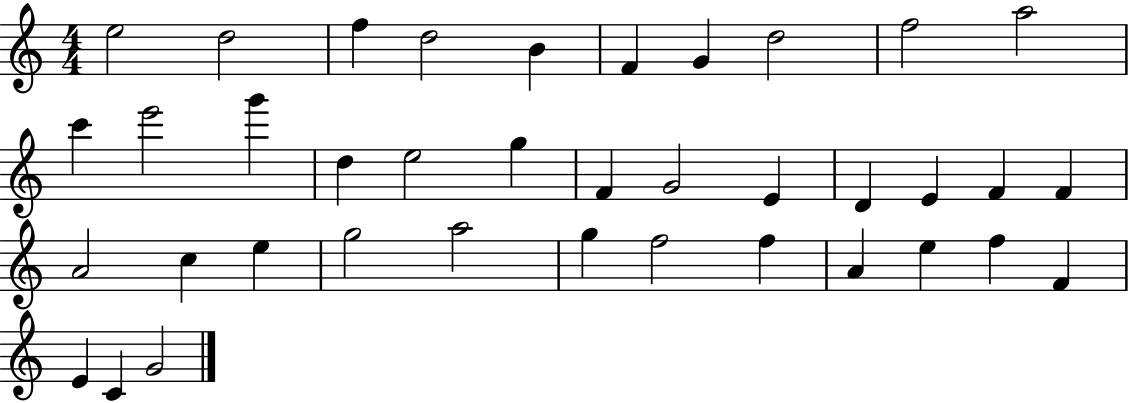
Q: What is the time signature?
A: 4/4